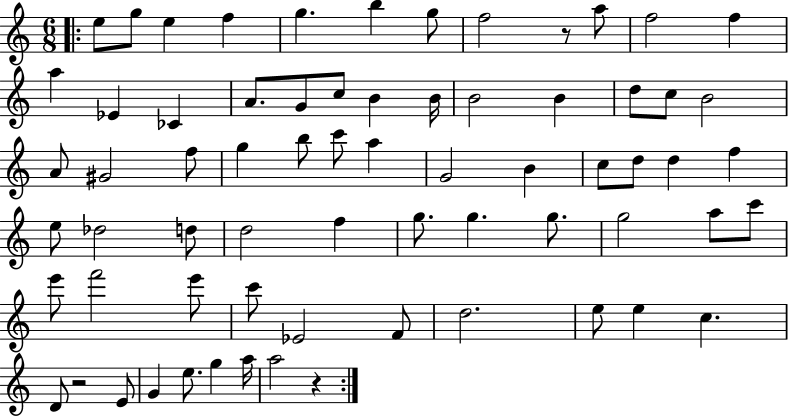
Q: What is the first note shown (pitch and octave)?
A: E5